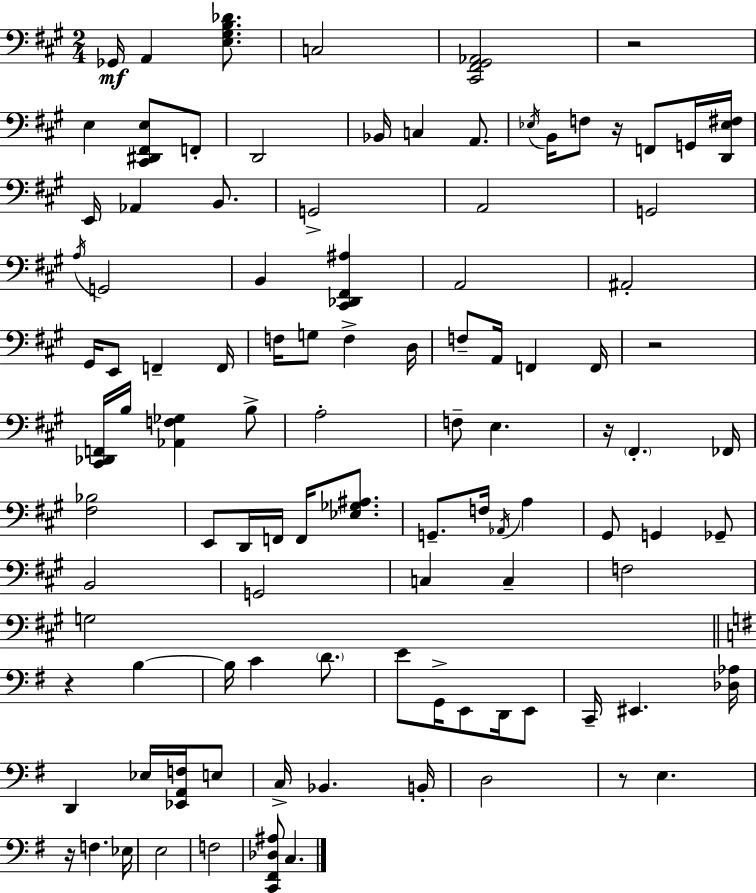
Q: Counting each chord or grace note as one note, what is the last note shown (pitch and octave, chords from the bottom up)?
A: C3